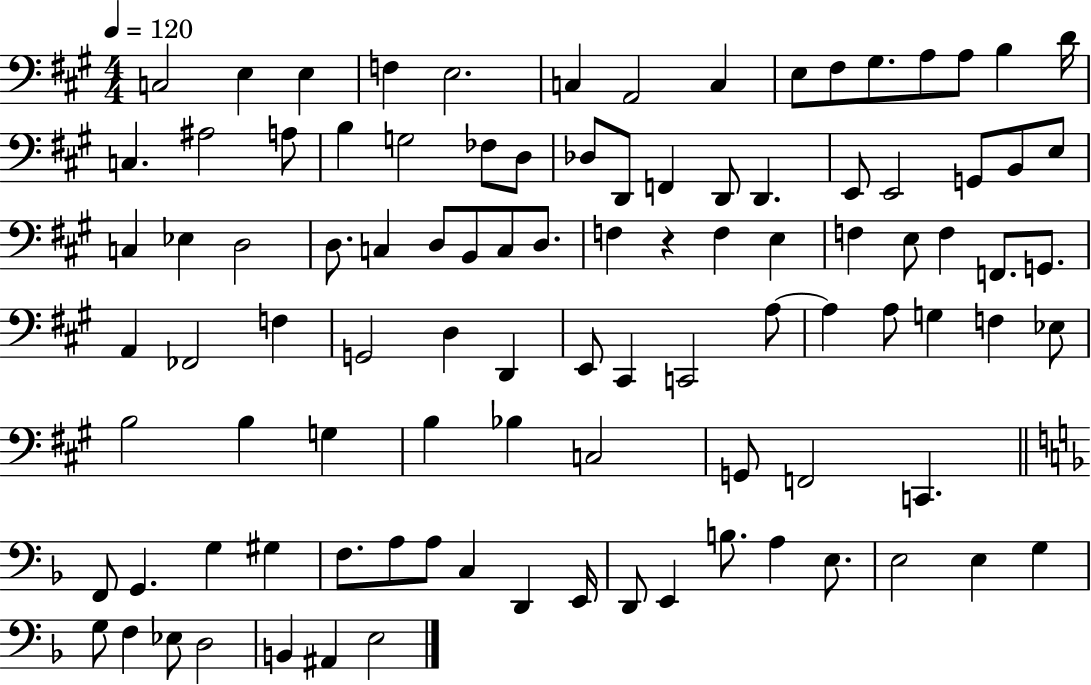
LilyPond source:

{
  \clef bass
  \numericTimeSignature
  \time 4/4
  \key a \major
  \tempo 4 = 120
  c2 e4 e4 | f4 e2. | c4 a,2 c4 | e8 fis8 gis8. a8 a8 b4 d'16 | \break c4. ais2 a8 | b4 g2 fes8 d8 | des8 d,8 f,4 d,8 d,4. | e,8 e,2 g,8 b,8 e8 | \break c4 ees4 d2 | d8. c4 d8 b,8 c8 d8. | f4 r4 f4 e4 | f4 e8 f4 f,8. g,8. | \break a,4 fes,2 f4 | g,2 d4 d,4 | e,8 cis,4 c,2 a8~ | a4 a8 g4 f4 ees8 | \break b2 b4 g4 | b4 bes4 c2 | g,8 f,2 c,4. | \bar "||" \break \key d \minor f,8 g,4. g4 gis4 | f8. a8 a8 c4 d,4 e,16 | d,8 e,4 b8. a4 e8. | e2 e4 g4 | \break g8 f4 ees8 d2 | b,4 ais,4 e2 | \bar "|."
}